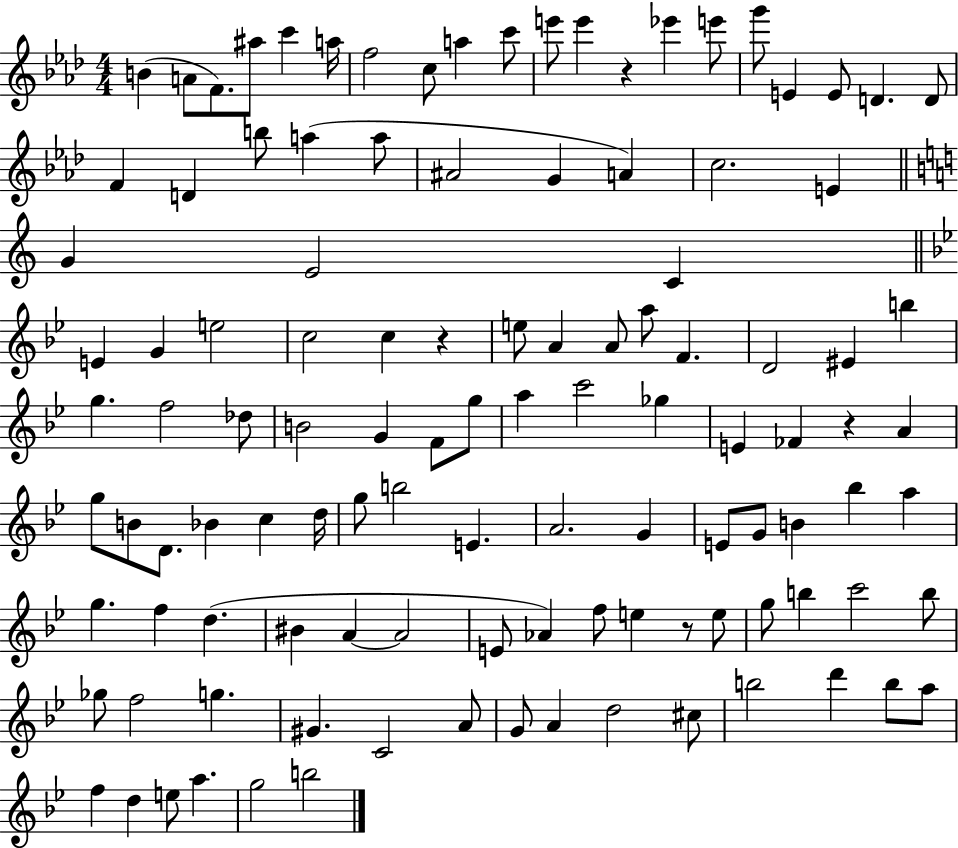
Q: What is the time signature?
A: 4/4